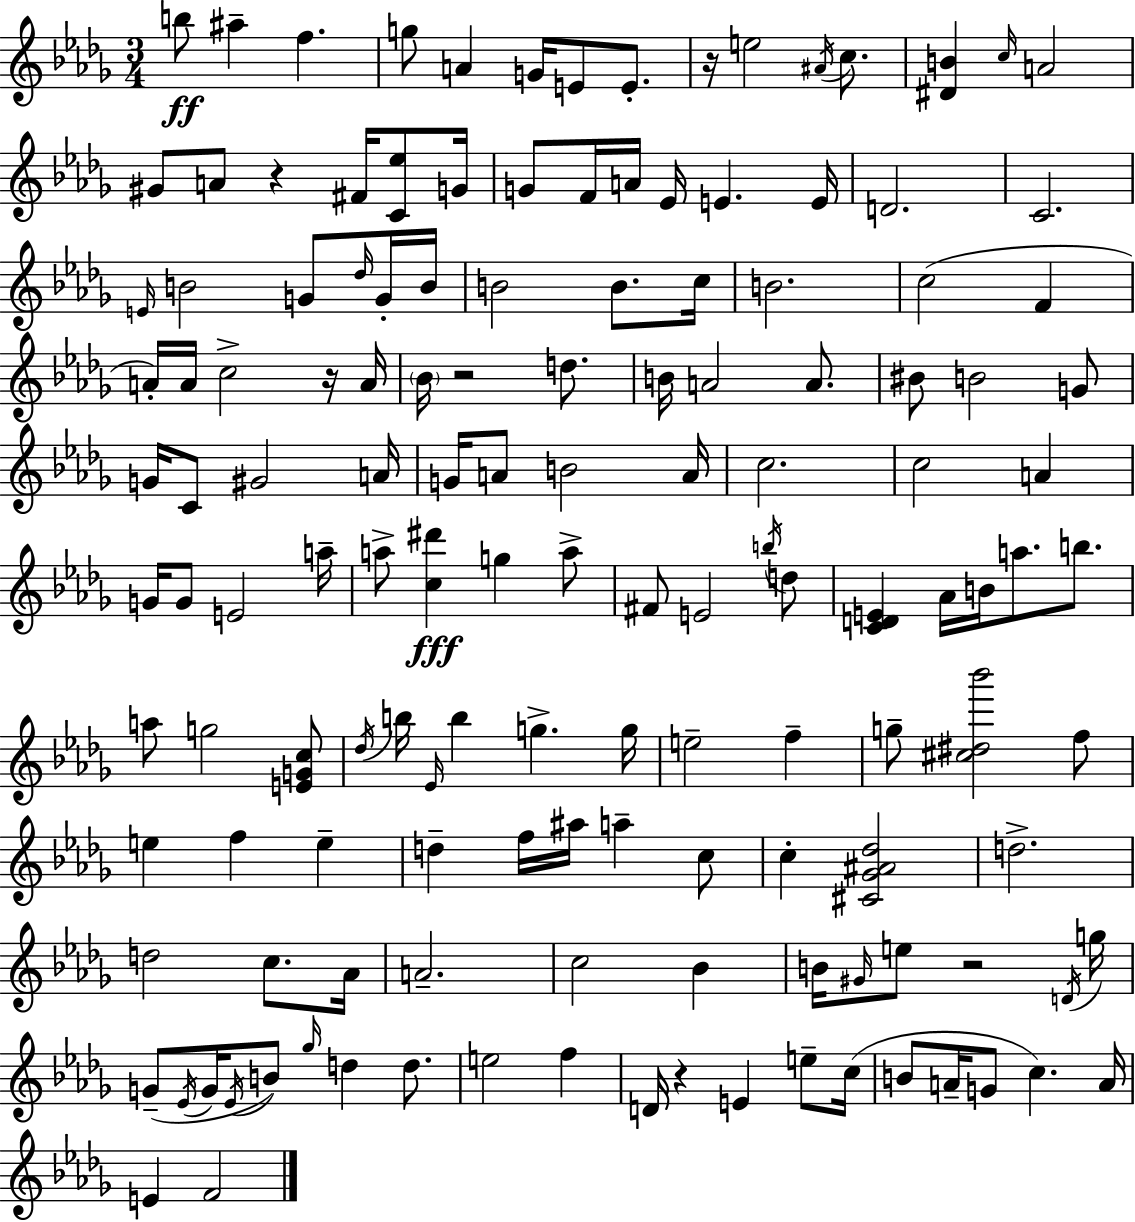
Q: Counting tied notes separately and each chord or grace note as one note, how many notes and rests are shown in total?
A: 142